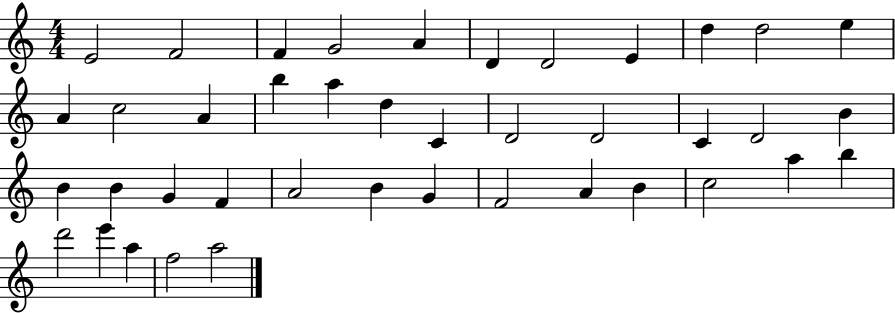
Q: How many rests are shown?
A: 0